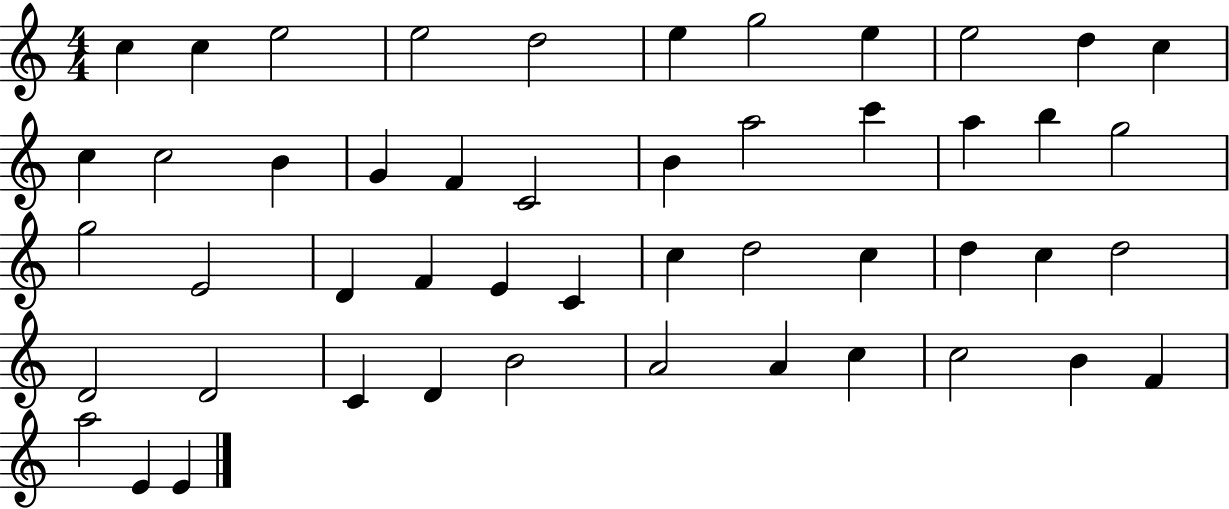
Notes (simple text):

C5/q C5/q E5/h E5/h D5/h E5/q G5/h E5/q E5/h D5/q C5/q C5/q C5/h B4/q G4/q F4/q C4/h B4/q A5/h C6/q A5/q B5/q G5/h G5/h E4/h D4/q F4/q E4/q C4/q C5/q D5/h C5/q D5/q C5/q D5/h D4/h D4/h C4/q D4/q B4/h A4/h A4/q C5/q C5/h B4/q F4/q A5/h E4/q E4/q